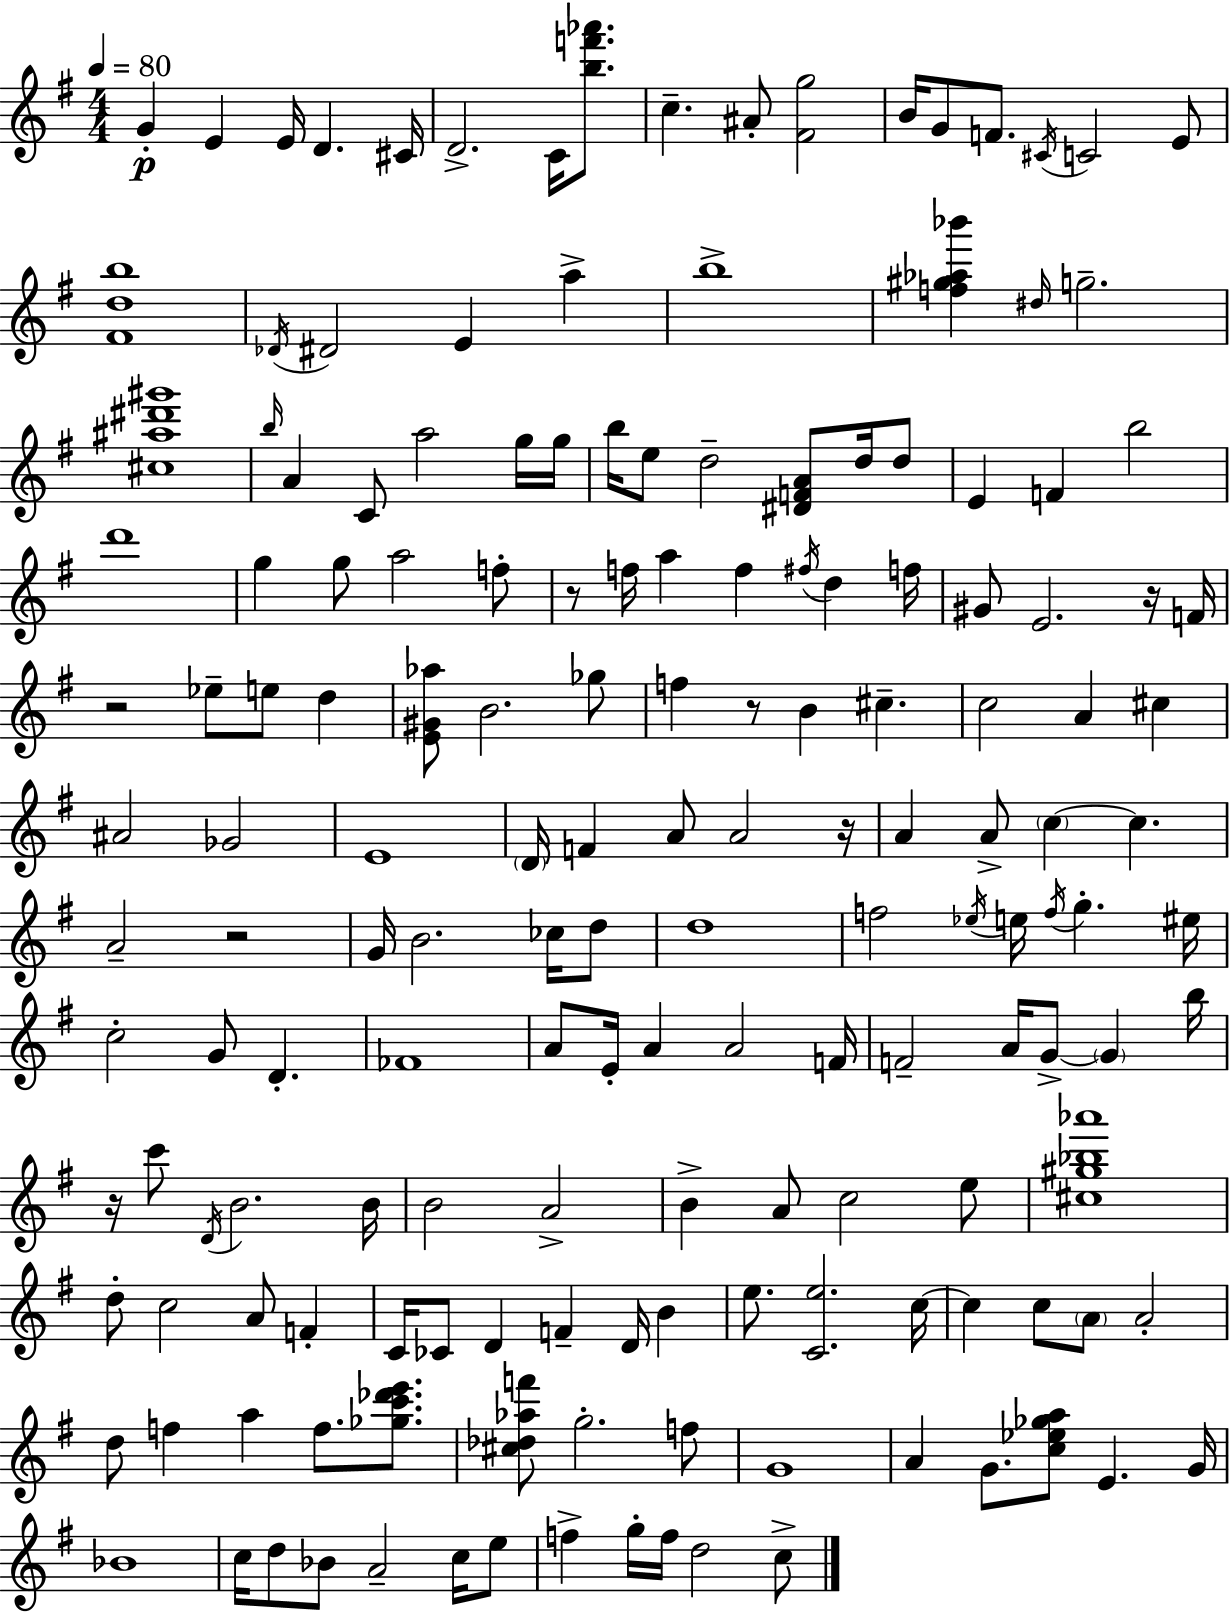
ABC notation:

X:1
T:
M:4/4
L:1/8
Q:1/4=80
K:Em
!p!.G2 E2 E/2 D3 ^C/2 | !accent!D6 C/2 [b=f'_a']3/2 | !tenuto!c3 .^A [Fg]4 | B/2 G =F3/2 {/^C/2} =C4 E |
[Fdb]8 | {/_D/2} ^D4 E2 !accent!a2 | !accent!b8 | [=f^g_a_b']2 {^d/2} !tenuto!=g6 |
[^c^a^d'^g']8 | {b/2} A2 C a4 g/2 g/2 | b/2 e !tenuto!d4 [^D=FA] =d/2 =d | E2 =F2 b4 |
d'8 | g2 g a4 .=f | z =f/2 a2 =f2 {/^f/2} d2 =f/2 | ^G E6 z/2 =F/2 |
z4 !tenuto!_e =e d2 | [E^G_a] B6 _g | =f2 z B2 !tenuto!^c3 | c4 A2 ^c2 |
^A4 _G4 | E8 | D/2 =F2 A A4 z/2 | A2 !accent!A c2- c3 |
!tenuto!A4 z4 | G/2 B6 _c/2 d | d8 | =f4 {/_e/2} =e/2 {/=f/2} .g3 ^e/2 |
.c4 G .D3 | _F8 | A .E/2 A2 A4 =F/2 | !tenuto!=F4 A/2 !accent!G- G2 b/2 |
z/2 c' {/D/2} B6 B/2 | B4 !accent!A4 | !accent!B2 A c4 e | [^c^g_b_a']8 |
.d c4 A .=F2 | C/2 _C D2 !tenuto!=F2 D/2 B2 | e3/2 [Ce]6 c/2- | c2 c A .A4 |
d =f2 a2 =f3/2 [_gc'_d'e']3/2 | [^c_d_a=f'] .g6 =f | G8 | A2 G3/2 [c_e_ga] =E3 =G/2 |
_B8 | c/2 d _B !tenuto!A4 c/2 e | !accent!=f2 .g/2 =f/2 d4 !accent!c |]